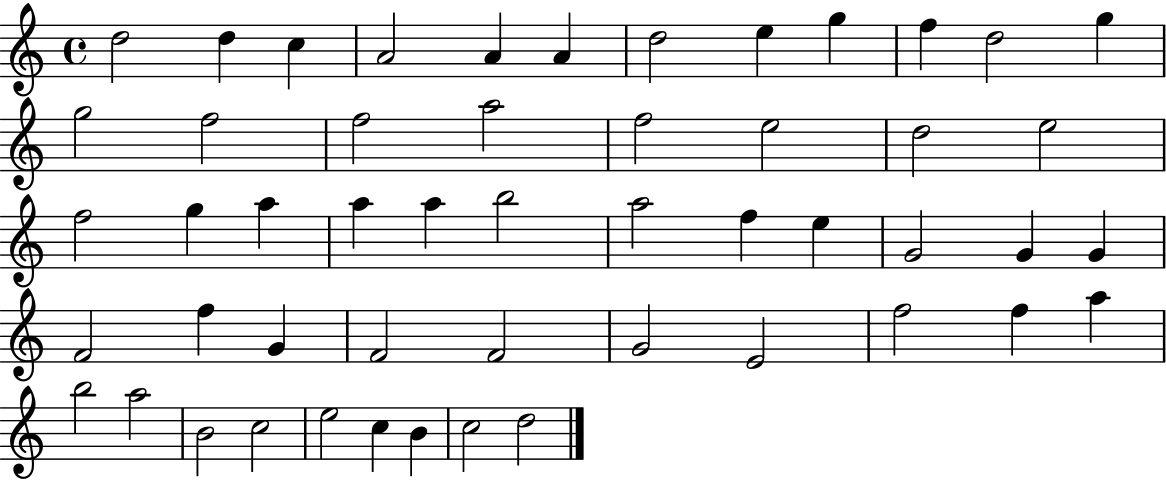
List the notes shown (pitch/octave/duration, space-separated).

D5/h D5/q C5/q A4/h A4/q A4/q D5/h E5/q G5/q F5/q D5/h G5/q G5/h F5/h F5/h A5/h F5/h E5/h D5/h E5/h F5/h G5/q A5/q A5/q A5/q B5/h A5/h F5/q E5/q G4/h G4/q G4/q F4/h F5/q G4/q F4/h F4/h G4/h E4/h F5/h F5/q A5/q B5/h A5/h B4/h C5/h E5/h C5/q B4/q C5/h D5/h